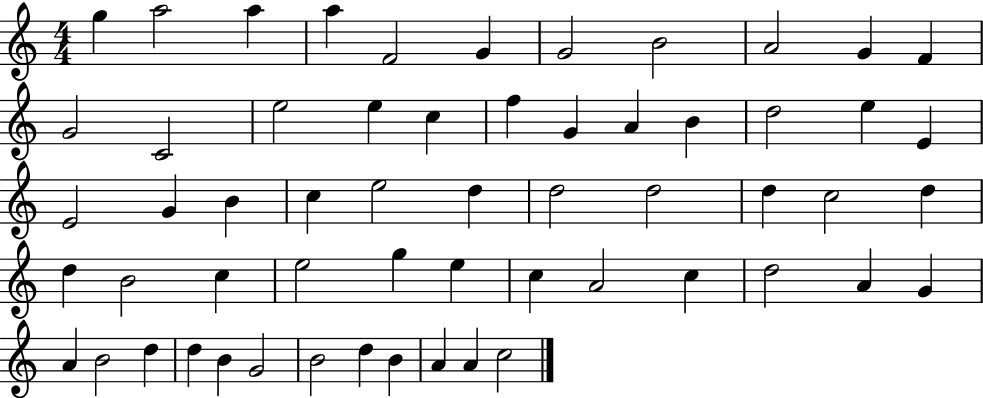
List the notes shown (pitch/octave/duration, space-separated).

G5/q A5/h A5/q A5/q F4/h G4/q G4/h B4/h A4/h G4/q F4/q G4/h C4/h E5/h E5/q C5/q F5/q G4/q A4/q B4/q D5/h E5/q E4/q E4/h G4/q B4/q C5/q E5/h D5/q D5/h D5/h D5/q C5/h D5/q D5/q B4/h C5/q E5/h G5/q E5/q C5/q A4/h C5/q D5/h A4/q G4/q A4/q B4/h D5/q D5/q B4/q G4/h B4/h D5/q B4/q A4/q A4/q C5/h